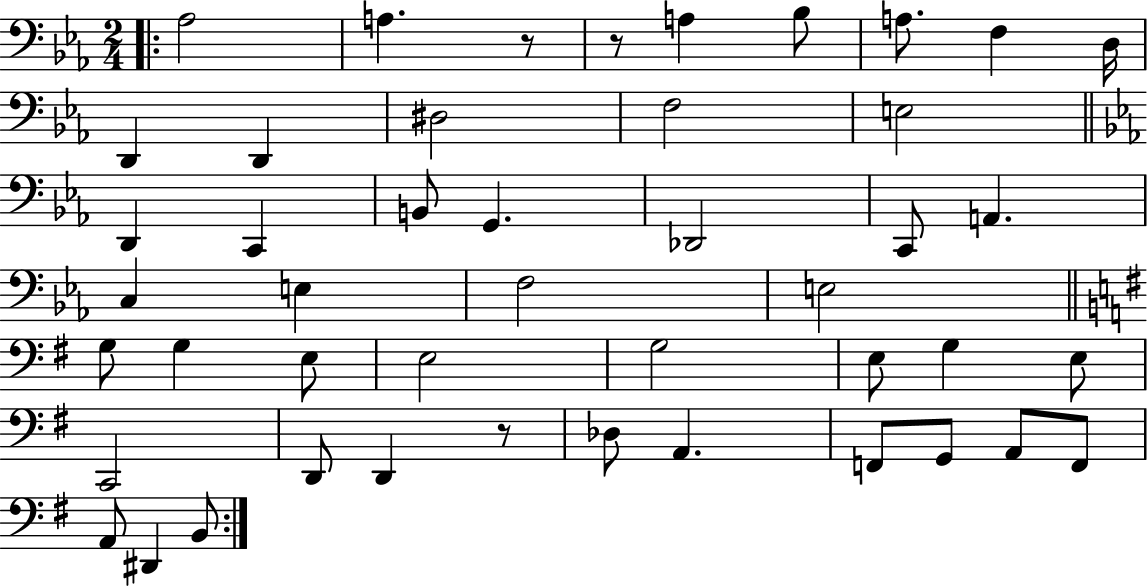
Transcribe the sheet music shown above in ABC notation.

X:1
T:
M:2/4
L:1/8
K:Eb clef=bass
|: A,4 | =A,3 z | z =A,2 B, | =A,3/2 F,2 D,/2 |
D,,2 D,,2 | ^D,4 | F,4 | =E,4 ||
K:Eb clef=bass
D,,2 C,,2 | =B,, G,,3 | _D,,4 | C,, =A,,3 |
C,2 =E,2 | F,4 | =E,4 ||
K:Em clef=bass
G, G,2 E, | E,4 | G,4 | E, G,2 E, |
C,,4 | D,, D,,2 z | _D, A,,3 | =F,, G,, A,, =F,, |
A,, ^D,,2 B,, :|